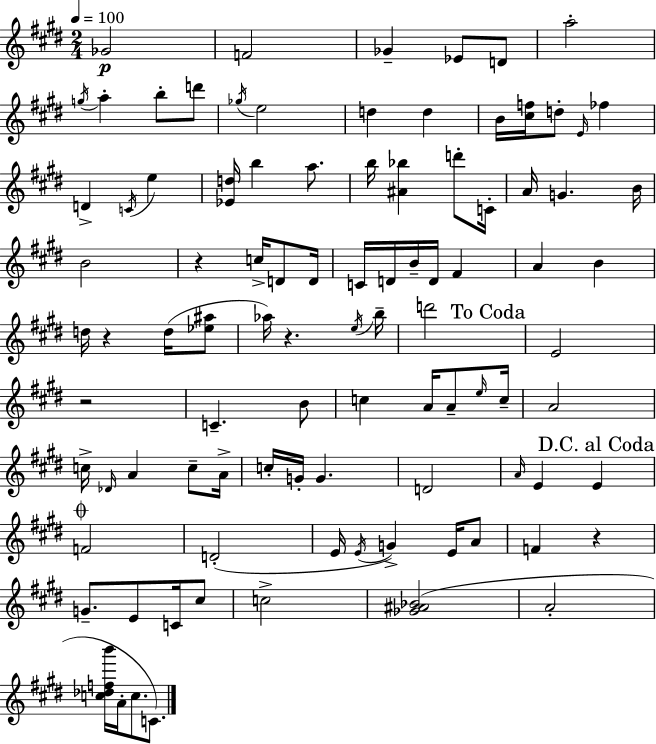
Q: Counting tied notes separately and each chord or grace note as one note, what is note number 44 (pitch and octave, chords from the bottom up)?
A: D5